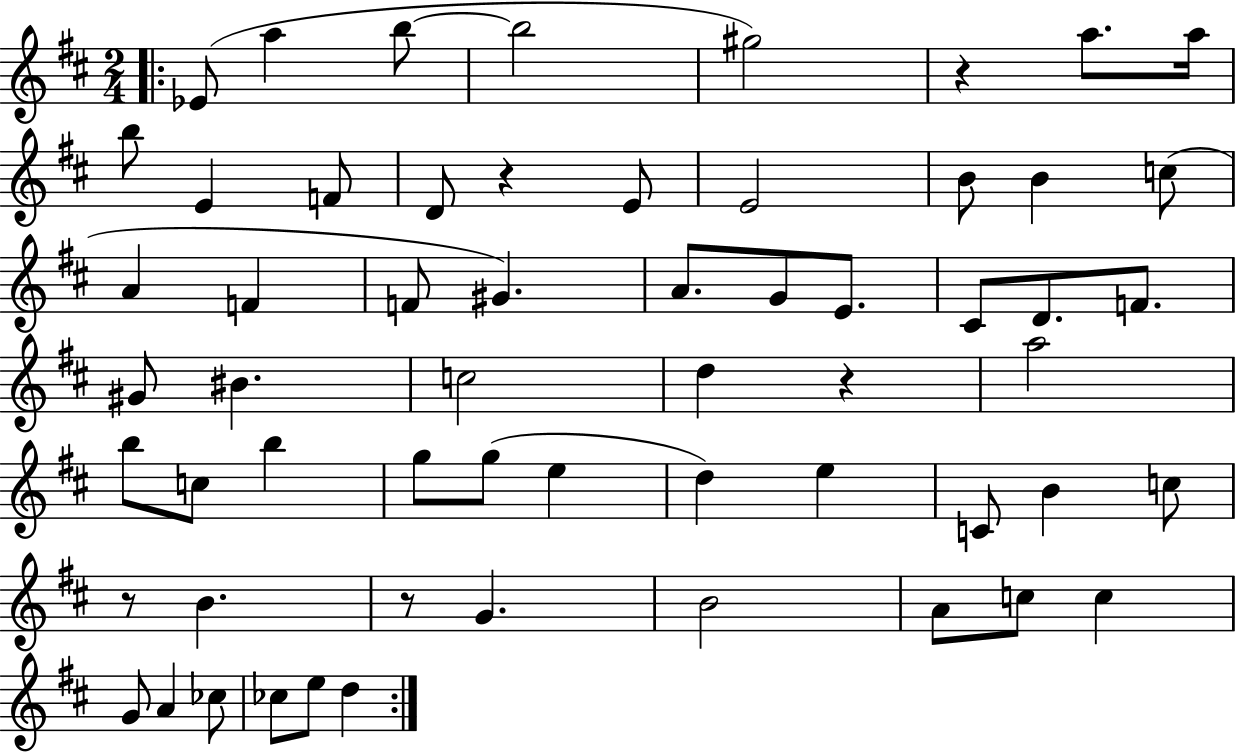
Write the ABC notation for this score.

X:1
T:
M:2/4
L:1/8
K:D
|: (_E a2 b- | b4 | ^g4) | z2 a3/2 a/2 |
b E2 =F | D z2 E | E4 | B B2 (=c |
A2 =F2 | =F ^G3) | A3/2 G E3/2 | C D3/2 =F3/2 |
^G ^B3 | =c4 | d2 z2 | a4 |
b =c b2 | g (g e2 | d2) e2 | =C B2 =c |
z B3 | z G3 | B4 | A =c =c2 |
G A2 _c | _c e d2 :|